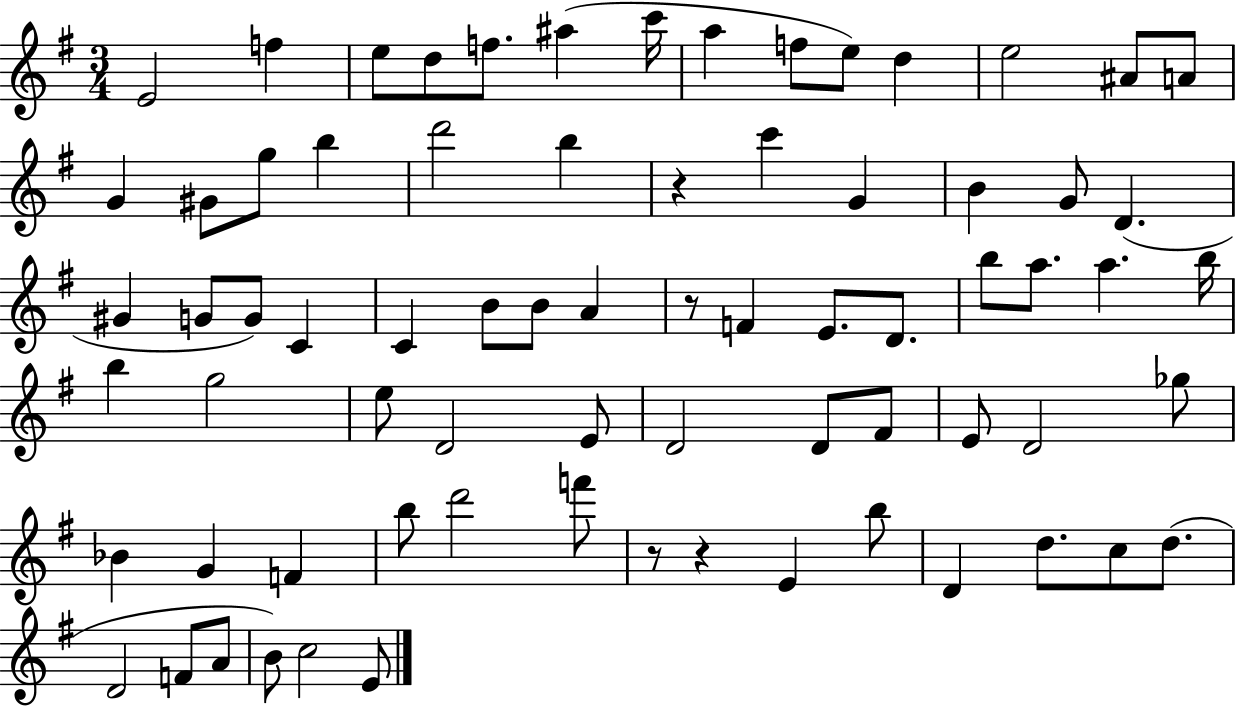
{
  \clef treble
  \numericTimeSignature
  \time 3/4
  \key g \major
  e'2 f''4 | e''8 d''8 f''8. ais''4( c'''16 | a''4 f''8 e''8) d''4 | e''2 ais'8 a'8 | \break g'4 gis'8 g''8 b''4 | d'''2 b''4 | r4 c'''4 g'4 | b'4 g'8 d'4.( | \break gis'4 g'8 g'8) c'4 | c'4 b'8 b'8 a'4 | r8 f'4 e'8. d'8. | b''8 a''8. a''4. b''16 | \break b''4 g''2 | e''8 d'2 e'8 | d'2 d'8 fis'8 | e'8 d'2 ges''8 | \break bes'4 g'4 f'4 | b''8 d'''2 f'''8 | r8 r4 e'4 b''8 | d'4 d''8. c''8 d''8.( | \break d'2 f'8 a'8 | b'8) c''2 e'8 | \bar "|."
}